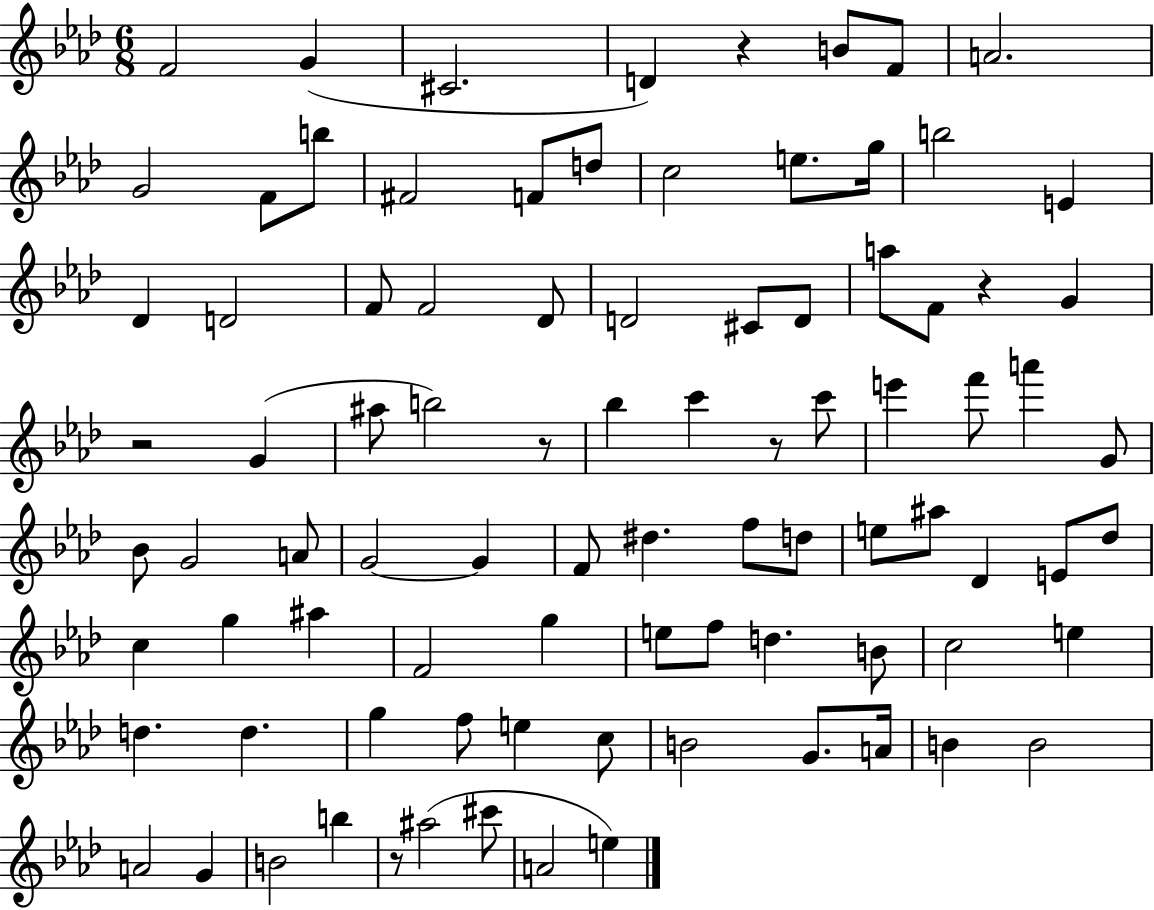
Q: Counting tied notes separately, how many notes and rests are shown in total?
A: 89